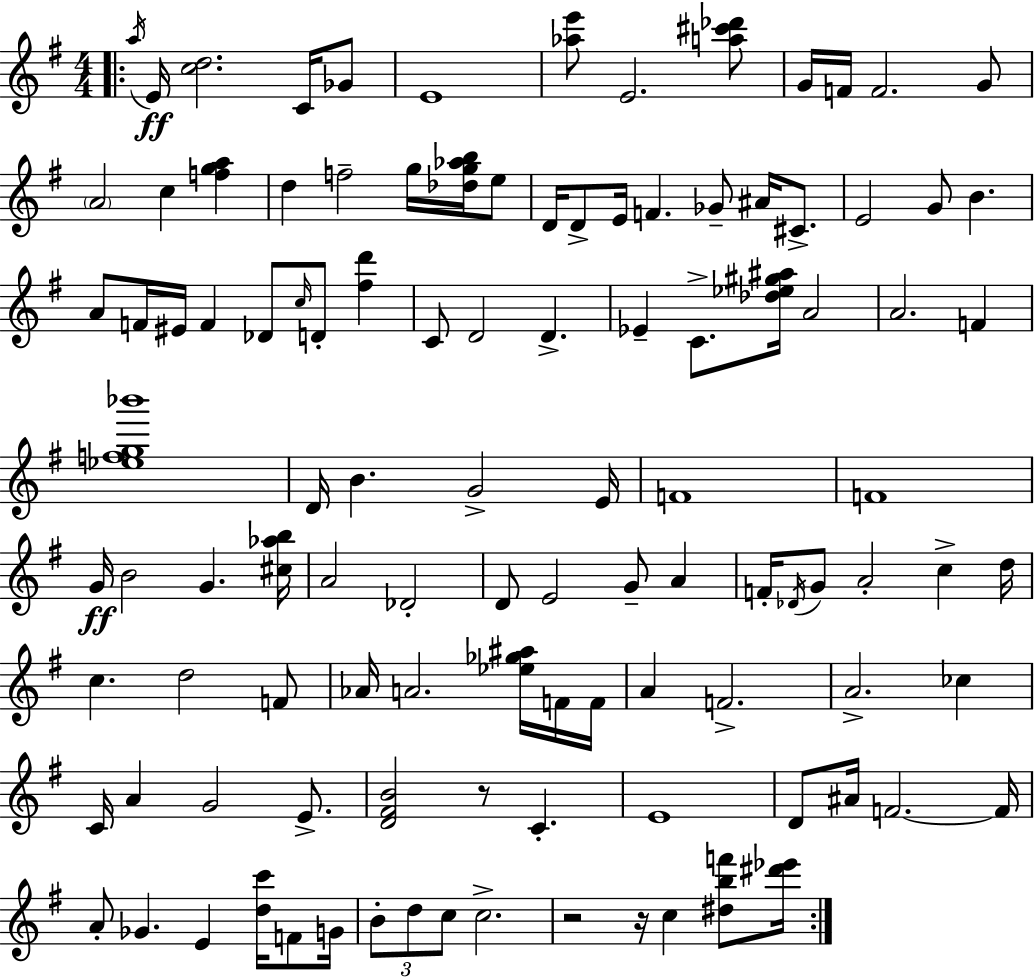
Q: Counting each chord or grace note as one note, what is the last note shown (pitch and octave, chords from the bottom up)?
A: [D#6,Eb6]